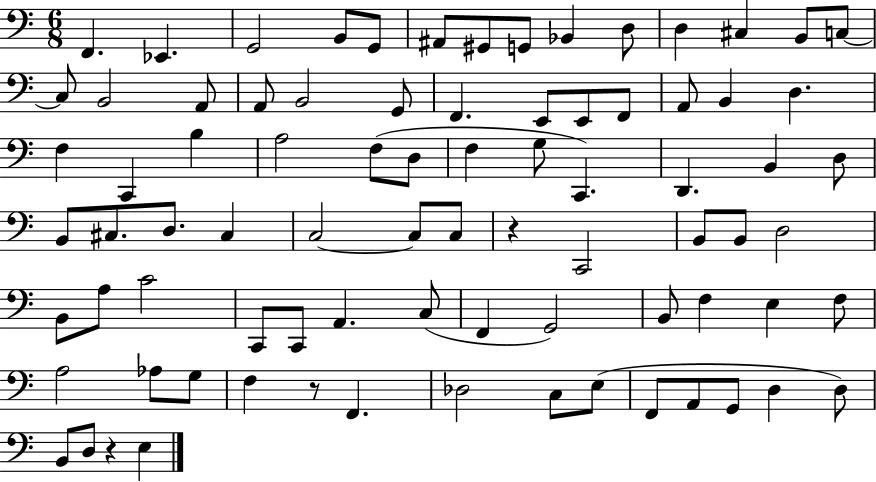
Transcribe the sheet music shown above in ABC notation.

X:1
T:
M:6/8
L:1/8
K:C clef=bass
F,,3 _E,,3 | G,,4 B,, G,, | ^A,, ^G,, =G,, _B,,2 D, | D,2 ^C,2 B,, =C,- |
C, B,,4 A,, | A,, B,,4 G,, | F,,3 E,, E,, F,, | A,, B,,2 D,3 |
F,2 C,,2 B,2 | A,4 (F, D, | F,2 G, C,,3) | D,,3 B,,2 D, |
B,, ^C,3/2 D,3/2 ^C,2 | C,4- C, C, | z2 C,,4 | B,, B,, D,4 |
B,, A, C4 | C,, C,, A,,3 (C, | F,,2 G,,4) | B,, F,2 E,2 F, |
A,4 _A, G, | F,2 z F,,3 | _D,4 C, (E, | F,, A,, G,, D,2 D,) |
B,, D, z2 E,2 |]